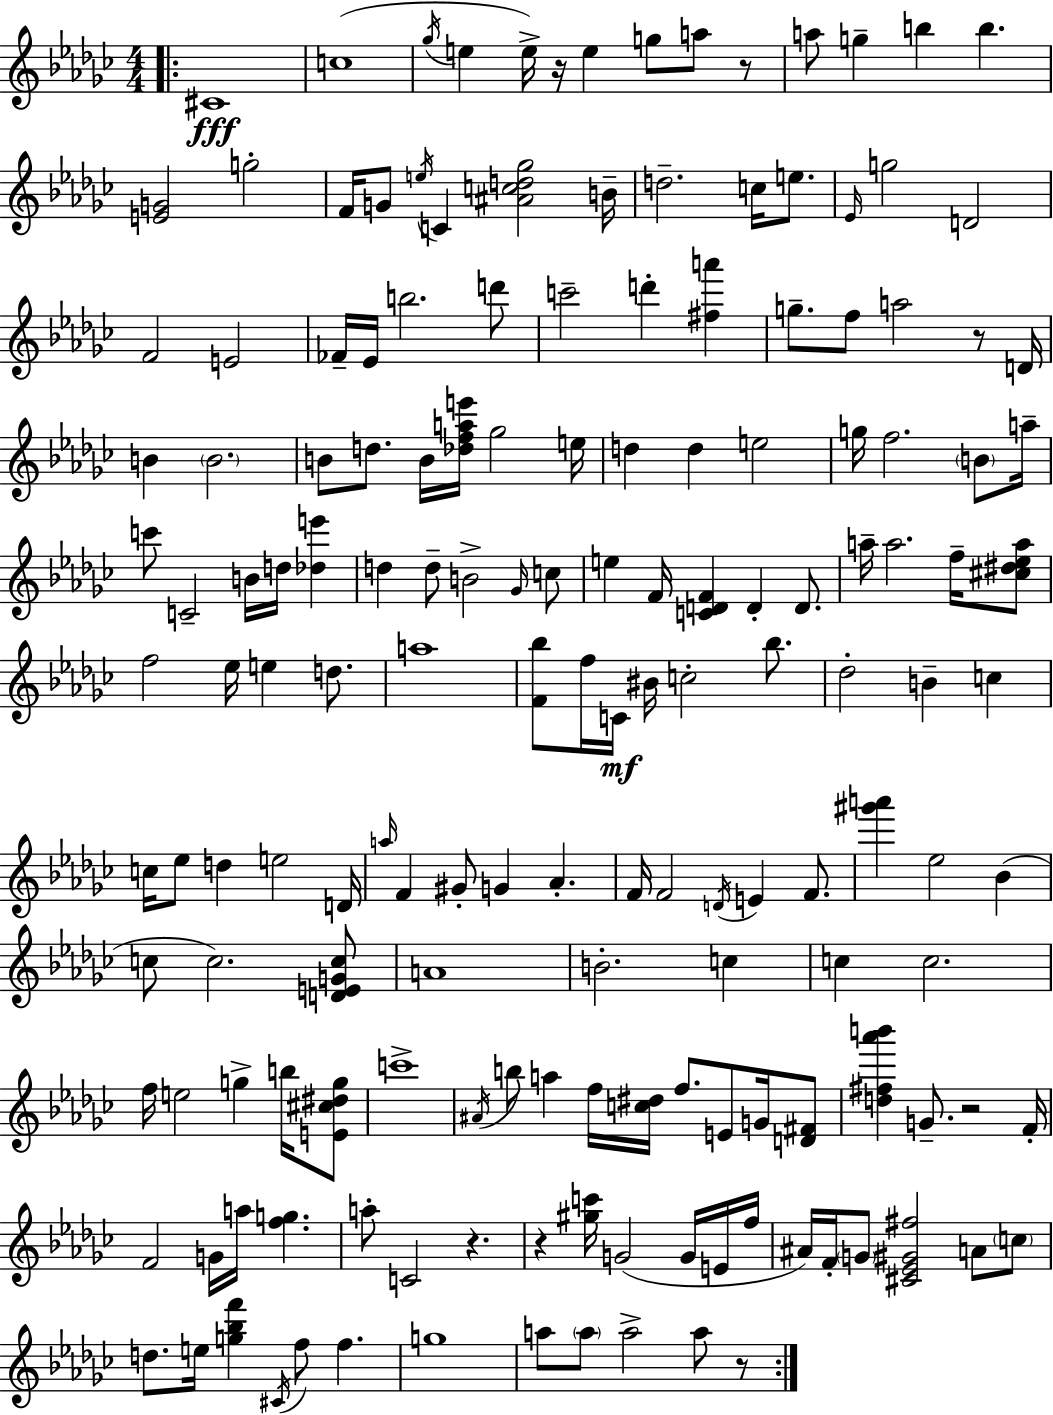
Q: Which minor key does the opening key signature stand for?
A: Eb minor